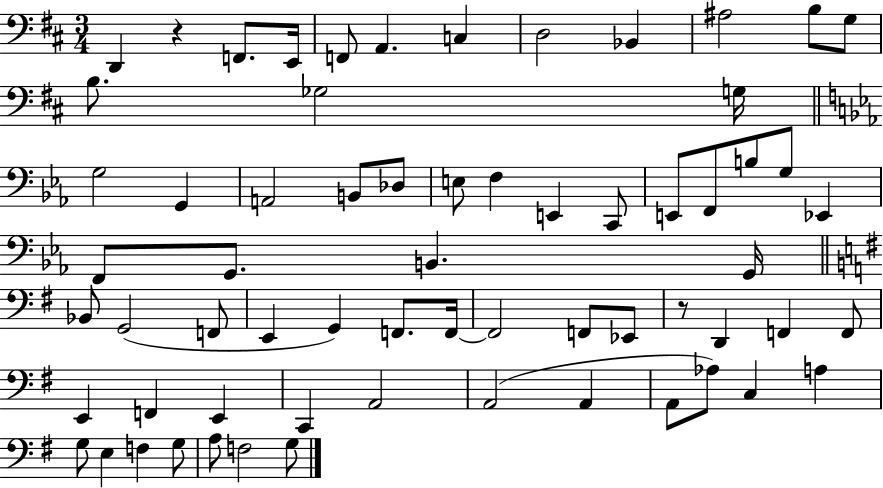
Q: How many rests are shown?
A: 2